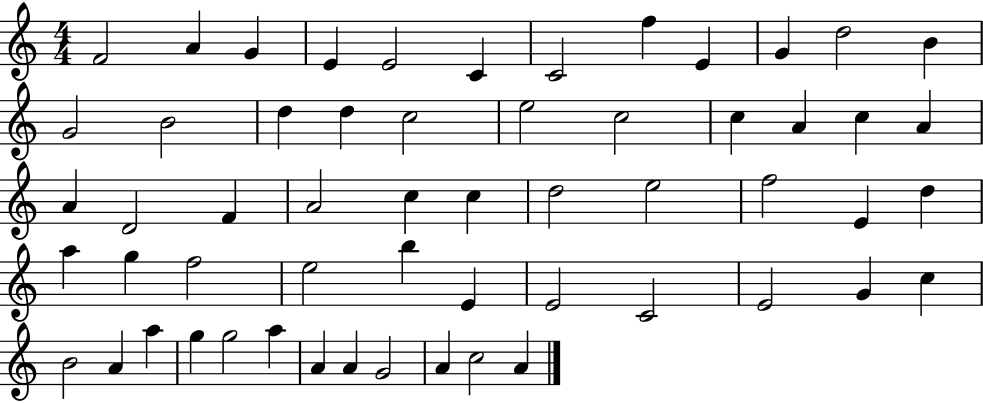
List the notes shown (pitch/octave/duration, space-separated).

F4/h A4/q G4/q E4/q E4/h C4/q C4/h F5/q E4/q G4/q D5/h B4/q G4/h B4/h D5/q D5/q C5/h E5/h C5/h C5/q A4/q C5/q A4/q A4/q D4/h F4/q A4/h C5/q C5/q D5/h E5/h F5/h E4/q D5/q A5/q G5/q F5/h E5/h B5/q E4/q E4/h C4/h E4/h G4/q C5/q B4/h A4/q A5/q G5/q G5/h A5/q A4/q A4/q G4/h A4/q C5/h A4/q